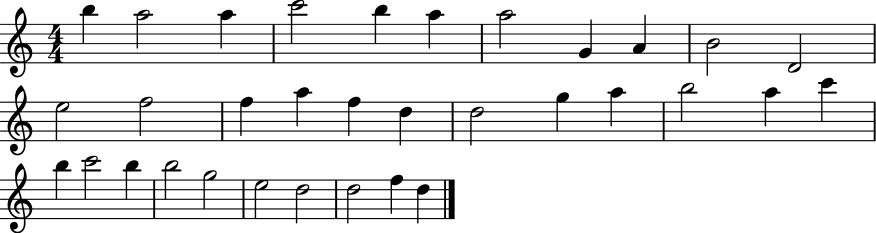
B5/q A5/h A5/q C6/h B5/q A5/q A5/h G4/q A4/q B4/h D4/h E5/h F5/h F5/q A5/q F5/q D5/q D5/h G5/q A5/q B5/h A5/q C6/q B5/q C6/h B5/q B5/h G5/h E5/h D5/h D5/h F5/q D5/q